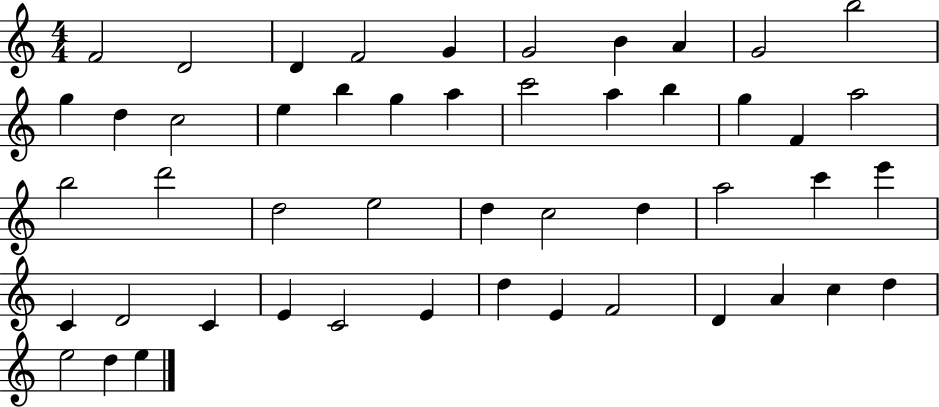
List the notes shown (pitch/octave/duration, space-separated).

F4/h D4/h D4/q F4/h G4/q G4/h B4/q A4/q G4/h B5/h G5/q D5/q C5/h E5/q B5/q G5/q A5/q C6/h A5/q B5/q G5/q F4/q A5/h B5/h D6/h D5/h E5/h D5/q C5/h D5/q A5/h C6/q E6/q C4/q D4/h C4/q E4/q C4/h E4/q D5/q E4/q F4/h D4/q A4/q C5/q D5/q E5/h D5/q E5/q